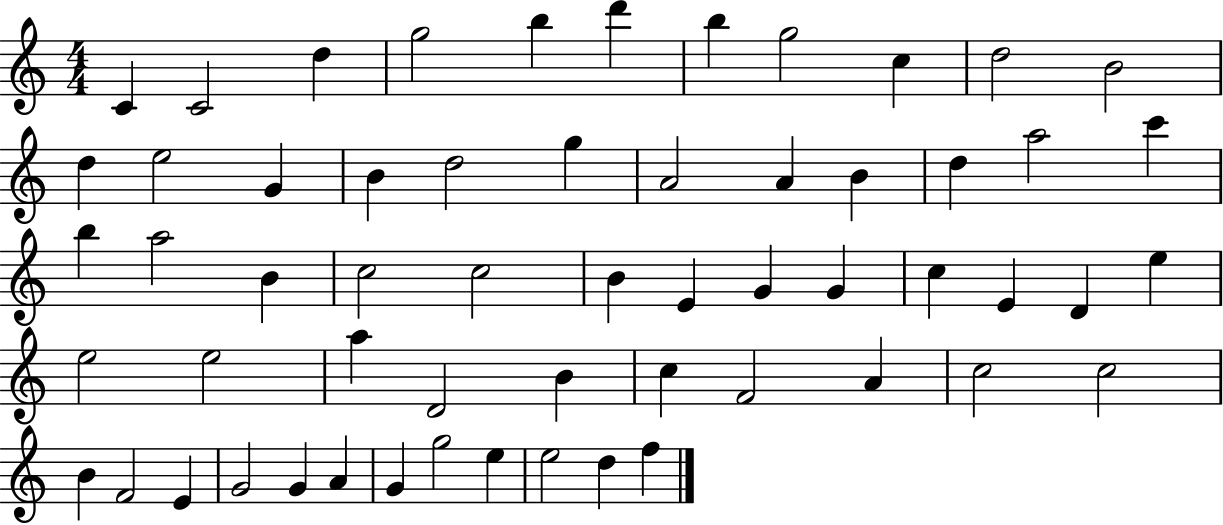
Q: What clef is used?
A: treble